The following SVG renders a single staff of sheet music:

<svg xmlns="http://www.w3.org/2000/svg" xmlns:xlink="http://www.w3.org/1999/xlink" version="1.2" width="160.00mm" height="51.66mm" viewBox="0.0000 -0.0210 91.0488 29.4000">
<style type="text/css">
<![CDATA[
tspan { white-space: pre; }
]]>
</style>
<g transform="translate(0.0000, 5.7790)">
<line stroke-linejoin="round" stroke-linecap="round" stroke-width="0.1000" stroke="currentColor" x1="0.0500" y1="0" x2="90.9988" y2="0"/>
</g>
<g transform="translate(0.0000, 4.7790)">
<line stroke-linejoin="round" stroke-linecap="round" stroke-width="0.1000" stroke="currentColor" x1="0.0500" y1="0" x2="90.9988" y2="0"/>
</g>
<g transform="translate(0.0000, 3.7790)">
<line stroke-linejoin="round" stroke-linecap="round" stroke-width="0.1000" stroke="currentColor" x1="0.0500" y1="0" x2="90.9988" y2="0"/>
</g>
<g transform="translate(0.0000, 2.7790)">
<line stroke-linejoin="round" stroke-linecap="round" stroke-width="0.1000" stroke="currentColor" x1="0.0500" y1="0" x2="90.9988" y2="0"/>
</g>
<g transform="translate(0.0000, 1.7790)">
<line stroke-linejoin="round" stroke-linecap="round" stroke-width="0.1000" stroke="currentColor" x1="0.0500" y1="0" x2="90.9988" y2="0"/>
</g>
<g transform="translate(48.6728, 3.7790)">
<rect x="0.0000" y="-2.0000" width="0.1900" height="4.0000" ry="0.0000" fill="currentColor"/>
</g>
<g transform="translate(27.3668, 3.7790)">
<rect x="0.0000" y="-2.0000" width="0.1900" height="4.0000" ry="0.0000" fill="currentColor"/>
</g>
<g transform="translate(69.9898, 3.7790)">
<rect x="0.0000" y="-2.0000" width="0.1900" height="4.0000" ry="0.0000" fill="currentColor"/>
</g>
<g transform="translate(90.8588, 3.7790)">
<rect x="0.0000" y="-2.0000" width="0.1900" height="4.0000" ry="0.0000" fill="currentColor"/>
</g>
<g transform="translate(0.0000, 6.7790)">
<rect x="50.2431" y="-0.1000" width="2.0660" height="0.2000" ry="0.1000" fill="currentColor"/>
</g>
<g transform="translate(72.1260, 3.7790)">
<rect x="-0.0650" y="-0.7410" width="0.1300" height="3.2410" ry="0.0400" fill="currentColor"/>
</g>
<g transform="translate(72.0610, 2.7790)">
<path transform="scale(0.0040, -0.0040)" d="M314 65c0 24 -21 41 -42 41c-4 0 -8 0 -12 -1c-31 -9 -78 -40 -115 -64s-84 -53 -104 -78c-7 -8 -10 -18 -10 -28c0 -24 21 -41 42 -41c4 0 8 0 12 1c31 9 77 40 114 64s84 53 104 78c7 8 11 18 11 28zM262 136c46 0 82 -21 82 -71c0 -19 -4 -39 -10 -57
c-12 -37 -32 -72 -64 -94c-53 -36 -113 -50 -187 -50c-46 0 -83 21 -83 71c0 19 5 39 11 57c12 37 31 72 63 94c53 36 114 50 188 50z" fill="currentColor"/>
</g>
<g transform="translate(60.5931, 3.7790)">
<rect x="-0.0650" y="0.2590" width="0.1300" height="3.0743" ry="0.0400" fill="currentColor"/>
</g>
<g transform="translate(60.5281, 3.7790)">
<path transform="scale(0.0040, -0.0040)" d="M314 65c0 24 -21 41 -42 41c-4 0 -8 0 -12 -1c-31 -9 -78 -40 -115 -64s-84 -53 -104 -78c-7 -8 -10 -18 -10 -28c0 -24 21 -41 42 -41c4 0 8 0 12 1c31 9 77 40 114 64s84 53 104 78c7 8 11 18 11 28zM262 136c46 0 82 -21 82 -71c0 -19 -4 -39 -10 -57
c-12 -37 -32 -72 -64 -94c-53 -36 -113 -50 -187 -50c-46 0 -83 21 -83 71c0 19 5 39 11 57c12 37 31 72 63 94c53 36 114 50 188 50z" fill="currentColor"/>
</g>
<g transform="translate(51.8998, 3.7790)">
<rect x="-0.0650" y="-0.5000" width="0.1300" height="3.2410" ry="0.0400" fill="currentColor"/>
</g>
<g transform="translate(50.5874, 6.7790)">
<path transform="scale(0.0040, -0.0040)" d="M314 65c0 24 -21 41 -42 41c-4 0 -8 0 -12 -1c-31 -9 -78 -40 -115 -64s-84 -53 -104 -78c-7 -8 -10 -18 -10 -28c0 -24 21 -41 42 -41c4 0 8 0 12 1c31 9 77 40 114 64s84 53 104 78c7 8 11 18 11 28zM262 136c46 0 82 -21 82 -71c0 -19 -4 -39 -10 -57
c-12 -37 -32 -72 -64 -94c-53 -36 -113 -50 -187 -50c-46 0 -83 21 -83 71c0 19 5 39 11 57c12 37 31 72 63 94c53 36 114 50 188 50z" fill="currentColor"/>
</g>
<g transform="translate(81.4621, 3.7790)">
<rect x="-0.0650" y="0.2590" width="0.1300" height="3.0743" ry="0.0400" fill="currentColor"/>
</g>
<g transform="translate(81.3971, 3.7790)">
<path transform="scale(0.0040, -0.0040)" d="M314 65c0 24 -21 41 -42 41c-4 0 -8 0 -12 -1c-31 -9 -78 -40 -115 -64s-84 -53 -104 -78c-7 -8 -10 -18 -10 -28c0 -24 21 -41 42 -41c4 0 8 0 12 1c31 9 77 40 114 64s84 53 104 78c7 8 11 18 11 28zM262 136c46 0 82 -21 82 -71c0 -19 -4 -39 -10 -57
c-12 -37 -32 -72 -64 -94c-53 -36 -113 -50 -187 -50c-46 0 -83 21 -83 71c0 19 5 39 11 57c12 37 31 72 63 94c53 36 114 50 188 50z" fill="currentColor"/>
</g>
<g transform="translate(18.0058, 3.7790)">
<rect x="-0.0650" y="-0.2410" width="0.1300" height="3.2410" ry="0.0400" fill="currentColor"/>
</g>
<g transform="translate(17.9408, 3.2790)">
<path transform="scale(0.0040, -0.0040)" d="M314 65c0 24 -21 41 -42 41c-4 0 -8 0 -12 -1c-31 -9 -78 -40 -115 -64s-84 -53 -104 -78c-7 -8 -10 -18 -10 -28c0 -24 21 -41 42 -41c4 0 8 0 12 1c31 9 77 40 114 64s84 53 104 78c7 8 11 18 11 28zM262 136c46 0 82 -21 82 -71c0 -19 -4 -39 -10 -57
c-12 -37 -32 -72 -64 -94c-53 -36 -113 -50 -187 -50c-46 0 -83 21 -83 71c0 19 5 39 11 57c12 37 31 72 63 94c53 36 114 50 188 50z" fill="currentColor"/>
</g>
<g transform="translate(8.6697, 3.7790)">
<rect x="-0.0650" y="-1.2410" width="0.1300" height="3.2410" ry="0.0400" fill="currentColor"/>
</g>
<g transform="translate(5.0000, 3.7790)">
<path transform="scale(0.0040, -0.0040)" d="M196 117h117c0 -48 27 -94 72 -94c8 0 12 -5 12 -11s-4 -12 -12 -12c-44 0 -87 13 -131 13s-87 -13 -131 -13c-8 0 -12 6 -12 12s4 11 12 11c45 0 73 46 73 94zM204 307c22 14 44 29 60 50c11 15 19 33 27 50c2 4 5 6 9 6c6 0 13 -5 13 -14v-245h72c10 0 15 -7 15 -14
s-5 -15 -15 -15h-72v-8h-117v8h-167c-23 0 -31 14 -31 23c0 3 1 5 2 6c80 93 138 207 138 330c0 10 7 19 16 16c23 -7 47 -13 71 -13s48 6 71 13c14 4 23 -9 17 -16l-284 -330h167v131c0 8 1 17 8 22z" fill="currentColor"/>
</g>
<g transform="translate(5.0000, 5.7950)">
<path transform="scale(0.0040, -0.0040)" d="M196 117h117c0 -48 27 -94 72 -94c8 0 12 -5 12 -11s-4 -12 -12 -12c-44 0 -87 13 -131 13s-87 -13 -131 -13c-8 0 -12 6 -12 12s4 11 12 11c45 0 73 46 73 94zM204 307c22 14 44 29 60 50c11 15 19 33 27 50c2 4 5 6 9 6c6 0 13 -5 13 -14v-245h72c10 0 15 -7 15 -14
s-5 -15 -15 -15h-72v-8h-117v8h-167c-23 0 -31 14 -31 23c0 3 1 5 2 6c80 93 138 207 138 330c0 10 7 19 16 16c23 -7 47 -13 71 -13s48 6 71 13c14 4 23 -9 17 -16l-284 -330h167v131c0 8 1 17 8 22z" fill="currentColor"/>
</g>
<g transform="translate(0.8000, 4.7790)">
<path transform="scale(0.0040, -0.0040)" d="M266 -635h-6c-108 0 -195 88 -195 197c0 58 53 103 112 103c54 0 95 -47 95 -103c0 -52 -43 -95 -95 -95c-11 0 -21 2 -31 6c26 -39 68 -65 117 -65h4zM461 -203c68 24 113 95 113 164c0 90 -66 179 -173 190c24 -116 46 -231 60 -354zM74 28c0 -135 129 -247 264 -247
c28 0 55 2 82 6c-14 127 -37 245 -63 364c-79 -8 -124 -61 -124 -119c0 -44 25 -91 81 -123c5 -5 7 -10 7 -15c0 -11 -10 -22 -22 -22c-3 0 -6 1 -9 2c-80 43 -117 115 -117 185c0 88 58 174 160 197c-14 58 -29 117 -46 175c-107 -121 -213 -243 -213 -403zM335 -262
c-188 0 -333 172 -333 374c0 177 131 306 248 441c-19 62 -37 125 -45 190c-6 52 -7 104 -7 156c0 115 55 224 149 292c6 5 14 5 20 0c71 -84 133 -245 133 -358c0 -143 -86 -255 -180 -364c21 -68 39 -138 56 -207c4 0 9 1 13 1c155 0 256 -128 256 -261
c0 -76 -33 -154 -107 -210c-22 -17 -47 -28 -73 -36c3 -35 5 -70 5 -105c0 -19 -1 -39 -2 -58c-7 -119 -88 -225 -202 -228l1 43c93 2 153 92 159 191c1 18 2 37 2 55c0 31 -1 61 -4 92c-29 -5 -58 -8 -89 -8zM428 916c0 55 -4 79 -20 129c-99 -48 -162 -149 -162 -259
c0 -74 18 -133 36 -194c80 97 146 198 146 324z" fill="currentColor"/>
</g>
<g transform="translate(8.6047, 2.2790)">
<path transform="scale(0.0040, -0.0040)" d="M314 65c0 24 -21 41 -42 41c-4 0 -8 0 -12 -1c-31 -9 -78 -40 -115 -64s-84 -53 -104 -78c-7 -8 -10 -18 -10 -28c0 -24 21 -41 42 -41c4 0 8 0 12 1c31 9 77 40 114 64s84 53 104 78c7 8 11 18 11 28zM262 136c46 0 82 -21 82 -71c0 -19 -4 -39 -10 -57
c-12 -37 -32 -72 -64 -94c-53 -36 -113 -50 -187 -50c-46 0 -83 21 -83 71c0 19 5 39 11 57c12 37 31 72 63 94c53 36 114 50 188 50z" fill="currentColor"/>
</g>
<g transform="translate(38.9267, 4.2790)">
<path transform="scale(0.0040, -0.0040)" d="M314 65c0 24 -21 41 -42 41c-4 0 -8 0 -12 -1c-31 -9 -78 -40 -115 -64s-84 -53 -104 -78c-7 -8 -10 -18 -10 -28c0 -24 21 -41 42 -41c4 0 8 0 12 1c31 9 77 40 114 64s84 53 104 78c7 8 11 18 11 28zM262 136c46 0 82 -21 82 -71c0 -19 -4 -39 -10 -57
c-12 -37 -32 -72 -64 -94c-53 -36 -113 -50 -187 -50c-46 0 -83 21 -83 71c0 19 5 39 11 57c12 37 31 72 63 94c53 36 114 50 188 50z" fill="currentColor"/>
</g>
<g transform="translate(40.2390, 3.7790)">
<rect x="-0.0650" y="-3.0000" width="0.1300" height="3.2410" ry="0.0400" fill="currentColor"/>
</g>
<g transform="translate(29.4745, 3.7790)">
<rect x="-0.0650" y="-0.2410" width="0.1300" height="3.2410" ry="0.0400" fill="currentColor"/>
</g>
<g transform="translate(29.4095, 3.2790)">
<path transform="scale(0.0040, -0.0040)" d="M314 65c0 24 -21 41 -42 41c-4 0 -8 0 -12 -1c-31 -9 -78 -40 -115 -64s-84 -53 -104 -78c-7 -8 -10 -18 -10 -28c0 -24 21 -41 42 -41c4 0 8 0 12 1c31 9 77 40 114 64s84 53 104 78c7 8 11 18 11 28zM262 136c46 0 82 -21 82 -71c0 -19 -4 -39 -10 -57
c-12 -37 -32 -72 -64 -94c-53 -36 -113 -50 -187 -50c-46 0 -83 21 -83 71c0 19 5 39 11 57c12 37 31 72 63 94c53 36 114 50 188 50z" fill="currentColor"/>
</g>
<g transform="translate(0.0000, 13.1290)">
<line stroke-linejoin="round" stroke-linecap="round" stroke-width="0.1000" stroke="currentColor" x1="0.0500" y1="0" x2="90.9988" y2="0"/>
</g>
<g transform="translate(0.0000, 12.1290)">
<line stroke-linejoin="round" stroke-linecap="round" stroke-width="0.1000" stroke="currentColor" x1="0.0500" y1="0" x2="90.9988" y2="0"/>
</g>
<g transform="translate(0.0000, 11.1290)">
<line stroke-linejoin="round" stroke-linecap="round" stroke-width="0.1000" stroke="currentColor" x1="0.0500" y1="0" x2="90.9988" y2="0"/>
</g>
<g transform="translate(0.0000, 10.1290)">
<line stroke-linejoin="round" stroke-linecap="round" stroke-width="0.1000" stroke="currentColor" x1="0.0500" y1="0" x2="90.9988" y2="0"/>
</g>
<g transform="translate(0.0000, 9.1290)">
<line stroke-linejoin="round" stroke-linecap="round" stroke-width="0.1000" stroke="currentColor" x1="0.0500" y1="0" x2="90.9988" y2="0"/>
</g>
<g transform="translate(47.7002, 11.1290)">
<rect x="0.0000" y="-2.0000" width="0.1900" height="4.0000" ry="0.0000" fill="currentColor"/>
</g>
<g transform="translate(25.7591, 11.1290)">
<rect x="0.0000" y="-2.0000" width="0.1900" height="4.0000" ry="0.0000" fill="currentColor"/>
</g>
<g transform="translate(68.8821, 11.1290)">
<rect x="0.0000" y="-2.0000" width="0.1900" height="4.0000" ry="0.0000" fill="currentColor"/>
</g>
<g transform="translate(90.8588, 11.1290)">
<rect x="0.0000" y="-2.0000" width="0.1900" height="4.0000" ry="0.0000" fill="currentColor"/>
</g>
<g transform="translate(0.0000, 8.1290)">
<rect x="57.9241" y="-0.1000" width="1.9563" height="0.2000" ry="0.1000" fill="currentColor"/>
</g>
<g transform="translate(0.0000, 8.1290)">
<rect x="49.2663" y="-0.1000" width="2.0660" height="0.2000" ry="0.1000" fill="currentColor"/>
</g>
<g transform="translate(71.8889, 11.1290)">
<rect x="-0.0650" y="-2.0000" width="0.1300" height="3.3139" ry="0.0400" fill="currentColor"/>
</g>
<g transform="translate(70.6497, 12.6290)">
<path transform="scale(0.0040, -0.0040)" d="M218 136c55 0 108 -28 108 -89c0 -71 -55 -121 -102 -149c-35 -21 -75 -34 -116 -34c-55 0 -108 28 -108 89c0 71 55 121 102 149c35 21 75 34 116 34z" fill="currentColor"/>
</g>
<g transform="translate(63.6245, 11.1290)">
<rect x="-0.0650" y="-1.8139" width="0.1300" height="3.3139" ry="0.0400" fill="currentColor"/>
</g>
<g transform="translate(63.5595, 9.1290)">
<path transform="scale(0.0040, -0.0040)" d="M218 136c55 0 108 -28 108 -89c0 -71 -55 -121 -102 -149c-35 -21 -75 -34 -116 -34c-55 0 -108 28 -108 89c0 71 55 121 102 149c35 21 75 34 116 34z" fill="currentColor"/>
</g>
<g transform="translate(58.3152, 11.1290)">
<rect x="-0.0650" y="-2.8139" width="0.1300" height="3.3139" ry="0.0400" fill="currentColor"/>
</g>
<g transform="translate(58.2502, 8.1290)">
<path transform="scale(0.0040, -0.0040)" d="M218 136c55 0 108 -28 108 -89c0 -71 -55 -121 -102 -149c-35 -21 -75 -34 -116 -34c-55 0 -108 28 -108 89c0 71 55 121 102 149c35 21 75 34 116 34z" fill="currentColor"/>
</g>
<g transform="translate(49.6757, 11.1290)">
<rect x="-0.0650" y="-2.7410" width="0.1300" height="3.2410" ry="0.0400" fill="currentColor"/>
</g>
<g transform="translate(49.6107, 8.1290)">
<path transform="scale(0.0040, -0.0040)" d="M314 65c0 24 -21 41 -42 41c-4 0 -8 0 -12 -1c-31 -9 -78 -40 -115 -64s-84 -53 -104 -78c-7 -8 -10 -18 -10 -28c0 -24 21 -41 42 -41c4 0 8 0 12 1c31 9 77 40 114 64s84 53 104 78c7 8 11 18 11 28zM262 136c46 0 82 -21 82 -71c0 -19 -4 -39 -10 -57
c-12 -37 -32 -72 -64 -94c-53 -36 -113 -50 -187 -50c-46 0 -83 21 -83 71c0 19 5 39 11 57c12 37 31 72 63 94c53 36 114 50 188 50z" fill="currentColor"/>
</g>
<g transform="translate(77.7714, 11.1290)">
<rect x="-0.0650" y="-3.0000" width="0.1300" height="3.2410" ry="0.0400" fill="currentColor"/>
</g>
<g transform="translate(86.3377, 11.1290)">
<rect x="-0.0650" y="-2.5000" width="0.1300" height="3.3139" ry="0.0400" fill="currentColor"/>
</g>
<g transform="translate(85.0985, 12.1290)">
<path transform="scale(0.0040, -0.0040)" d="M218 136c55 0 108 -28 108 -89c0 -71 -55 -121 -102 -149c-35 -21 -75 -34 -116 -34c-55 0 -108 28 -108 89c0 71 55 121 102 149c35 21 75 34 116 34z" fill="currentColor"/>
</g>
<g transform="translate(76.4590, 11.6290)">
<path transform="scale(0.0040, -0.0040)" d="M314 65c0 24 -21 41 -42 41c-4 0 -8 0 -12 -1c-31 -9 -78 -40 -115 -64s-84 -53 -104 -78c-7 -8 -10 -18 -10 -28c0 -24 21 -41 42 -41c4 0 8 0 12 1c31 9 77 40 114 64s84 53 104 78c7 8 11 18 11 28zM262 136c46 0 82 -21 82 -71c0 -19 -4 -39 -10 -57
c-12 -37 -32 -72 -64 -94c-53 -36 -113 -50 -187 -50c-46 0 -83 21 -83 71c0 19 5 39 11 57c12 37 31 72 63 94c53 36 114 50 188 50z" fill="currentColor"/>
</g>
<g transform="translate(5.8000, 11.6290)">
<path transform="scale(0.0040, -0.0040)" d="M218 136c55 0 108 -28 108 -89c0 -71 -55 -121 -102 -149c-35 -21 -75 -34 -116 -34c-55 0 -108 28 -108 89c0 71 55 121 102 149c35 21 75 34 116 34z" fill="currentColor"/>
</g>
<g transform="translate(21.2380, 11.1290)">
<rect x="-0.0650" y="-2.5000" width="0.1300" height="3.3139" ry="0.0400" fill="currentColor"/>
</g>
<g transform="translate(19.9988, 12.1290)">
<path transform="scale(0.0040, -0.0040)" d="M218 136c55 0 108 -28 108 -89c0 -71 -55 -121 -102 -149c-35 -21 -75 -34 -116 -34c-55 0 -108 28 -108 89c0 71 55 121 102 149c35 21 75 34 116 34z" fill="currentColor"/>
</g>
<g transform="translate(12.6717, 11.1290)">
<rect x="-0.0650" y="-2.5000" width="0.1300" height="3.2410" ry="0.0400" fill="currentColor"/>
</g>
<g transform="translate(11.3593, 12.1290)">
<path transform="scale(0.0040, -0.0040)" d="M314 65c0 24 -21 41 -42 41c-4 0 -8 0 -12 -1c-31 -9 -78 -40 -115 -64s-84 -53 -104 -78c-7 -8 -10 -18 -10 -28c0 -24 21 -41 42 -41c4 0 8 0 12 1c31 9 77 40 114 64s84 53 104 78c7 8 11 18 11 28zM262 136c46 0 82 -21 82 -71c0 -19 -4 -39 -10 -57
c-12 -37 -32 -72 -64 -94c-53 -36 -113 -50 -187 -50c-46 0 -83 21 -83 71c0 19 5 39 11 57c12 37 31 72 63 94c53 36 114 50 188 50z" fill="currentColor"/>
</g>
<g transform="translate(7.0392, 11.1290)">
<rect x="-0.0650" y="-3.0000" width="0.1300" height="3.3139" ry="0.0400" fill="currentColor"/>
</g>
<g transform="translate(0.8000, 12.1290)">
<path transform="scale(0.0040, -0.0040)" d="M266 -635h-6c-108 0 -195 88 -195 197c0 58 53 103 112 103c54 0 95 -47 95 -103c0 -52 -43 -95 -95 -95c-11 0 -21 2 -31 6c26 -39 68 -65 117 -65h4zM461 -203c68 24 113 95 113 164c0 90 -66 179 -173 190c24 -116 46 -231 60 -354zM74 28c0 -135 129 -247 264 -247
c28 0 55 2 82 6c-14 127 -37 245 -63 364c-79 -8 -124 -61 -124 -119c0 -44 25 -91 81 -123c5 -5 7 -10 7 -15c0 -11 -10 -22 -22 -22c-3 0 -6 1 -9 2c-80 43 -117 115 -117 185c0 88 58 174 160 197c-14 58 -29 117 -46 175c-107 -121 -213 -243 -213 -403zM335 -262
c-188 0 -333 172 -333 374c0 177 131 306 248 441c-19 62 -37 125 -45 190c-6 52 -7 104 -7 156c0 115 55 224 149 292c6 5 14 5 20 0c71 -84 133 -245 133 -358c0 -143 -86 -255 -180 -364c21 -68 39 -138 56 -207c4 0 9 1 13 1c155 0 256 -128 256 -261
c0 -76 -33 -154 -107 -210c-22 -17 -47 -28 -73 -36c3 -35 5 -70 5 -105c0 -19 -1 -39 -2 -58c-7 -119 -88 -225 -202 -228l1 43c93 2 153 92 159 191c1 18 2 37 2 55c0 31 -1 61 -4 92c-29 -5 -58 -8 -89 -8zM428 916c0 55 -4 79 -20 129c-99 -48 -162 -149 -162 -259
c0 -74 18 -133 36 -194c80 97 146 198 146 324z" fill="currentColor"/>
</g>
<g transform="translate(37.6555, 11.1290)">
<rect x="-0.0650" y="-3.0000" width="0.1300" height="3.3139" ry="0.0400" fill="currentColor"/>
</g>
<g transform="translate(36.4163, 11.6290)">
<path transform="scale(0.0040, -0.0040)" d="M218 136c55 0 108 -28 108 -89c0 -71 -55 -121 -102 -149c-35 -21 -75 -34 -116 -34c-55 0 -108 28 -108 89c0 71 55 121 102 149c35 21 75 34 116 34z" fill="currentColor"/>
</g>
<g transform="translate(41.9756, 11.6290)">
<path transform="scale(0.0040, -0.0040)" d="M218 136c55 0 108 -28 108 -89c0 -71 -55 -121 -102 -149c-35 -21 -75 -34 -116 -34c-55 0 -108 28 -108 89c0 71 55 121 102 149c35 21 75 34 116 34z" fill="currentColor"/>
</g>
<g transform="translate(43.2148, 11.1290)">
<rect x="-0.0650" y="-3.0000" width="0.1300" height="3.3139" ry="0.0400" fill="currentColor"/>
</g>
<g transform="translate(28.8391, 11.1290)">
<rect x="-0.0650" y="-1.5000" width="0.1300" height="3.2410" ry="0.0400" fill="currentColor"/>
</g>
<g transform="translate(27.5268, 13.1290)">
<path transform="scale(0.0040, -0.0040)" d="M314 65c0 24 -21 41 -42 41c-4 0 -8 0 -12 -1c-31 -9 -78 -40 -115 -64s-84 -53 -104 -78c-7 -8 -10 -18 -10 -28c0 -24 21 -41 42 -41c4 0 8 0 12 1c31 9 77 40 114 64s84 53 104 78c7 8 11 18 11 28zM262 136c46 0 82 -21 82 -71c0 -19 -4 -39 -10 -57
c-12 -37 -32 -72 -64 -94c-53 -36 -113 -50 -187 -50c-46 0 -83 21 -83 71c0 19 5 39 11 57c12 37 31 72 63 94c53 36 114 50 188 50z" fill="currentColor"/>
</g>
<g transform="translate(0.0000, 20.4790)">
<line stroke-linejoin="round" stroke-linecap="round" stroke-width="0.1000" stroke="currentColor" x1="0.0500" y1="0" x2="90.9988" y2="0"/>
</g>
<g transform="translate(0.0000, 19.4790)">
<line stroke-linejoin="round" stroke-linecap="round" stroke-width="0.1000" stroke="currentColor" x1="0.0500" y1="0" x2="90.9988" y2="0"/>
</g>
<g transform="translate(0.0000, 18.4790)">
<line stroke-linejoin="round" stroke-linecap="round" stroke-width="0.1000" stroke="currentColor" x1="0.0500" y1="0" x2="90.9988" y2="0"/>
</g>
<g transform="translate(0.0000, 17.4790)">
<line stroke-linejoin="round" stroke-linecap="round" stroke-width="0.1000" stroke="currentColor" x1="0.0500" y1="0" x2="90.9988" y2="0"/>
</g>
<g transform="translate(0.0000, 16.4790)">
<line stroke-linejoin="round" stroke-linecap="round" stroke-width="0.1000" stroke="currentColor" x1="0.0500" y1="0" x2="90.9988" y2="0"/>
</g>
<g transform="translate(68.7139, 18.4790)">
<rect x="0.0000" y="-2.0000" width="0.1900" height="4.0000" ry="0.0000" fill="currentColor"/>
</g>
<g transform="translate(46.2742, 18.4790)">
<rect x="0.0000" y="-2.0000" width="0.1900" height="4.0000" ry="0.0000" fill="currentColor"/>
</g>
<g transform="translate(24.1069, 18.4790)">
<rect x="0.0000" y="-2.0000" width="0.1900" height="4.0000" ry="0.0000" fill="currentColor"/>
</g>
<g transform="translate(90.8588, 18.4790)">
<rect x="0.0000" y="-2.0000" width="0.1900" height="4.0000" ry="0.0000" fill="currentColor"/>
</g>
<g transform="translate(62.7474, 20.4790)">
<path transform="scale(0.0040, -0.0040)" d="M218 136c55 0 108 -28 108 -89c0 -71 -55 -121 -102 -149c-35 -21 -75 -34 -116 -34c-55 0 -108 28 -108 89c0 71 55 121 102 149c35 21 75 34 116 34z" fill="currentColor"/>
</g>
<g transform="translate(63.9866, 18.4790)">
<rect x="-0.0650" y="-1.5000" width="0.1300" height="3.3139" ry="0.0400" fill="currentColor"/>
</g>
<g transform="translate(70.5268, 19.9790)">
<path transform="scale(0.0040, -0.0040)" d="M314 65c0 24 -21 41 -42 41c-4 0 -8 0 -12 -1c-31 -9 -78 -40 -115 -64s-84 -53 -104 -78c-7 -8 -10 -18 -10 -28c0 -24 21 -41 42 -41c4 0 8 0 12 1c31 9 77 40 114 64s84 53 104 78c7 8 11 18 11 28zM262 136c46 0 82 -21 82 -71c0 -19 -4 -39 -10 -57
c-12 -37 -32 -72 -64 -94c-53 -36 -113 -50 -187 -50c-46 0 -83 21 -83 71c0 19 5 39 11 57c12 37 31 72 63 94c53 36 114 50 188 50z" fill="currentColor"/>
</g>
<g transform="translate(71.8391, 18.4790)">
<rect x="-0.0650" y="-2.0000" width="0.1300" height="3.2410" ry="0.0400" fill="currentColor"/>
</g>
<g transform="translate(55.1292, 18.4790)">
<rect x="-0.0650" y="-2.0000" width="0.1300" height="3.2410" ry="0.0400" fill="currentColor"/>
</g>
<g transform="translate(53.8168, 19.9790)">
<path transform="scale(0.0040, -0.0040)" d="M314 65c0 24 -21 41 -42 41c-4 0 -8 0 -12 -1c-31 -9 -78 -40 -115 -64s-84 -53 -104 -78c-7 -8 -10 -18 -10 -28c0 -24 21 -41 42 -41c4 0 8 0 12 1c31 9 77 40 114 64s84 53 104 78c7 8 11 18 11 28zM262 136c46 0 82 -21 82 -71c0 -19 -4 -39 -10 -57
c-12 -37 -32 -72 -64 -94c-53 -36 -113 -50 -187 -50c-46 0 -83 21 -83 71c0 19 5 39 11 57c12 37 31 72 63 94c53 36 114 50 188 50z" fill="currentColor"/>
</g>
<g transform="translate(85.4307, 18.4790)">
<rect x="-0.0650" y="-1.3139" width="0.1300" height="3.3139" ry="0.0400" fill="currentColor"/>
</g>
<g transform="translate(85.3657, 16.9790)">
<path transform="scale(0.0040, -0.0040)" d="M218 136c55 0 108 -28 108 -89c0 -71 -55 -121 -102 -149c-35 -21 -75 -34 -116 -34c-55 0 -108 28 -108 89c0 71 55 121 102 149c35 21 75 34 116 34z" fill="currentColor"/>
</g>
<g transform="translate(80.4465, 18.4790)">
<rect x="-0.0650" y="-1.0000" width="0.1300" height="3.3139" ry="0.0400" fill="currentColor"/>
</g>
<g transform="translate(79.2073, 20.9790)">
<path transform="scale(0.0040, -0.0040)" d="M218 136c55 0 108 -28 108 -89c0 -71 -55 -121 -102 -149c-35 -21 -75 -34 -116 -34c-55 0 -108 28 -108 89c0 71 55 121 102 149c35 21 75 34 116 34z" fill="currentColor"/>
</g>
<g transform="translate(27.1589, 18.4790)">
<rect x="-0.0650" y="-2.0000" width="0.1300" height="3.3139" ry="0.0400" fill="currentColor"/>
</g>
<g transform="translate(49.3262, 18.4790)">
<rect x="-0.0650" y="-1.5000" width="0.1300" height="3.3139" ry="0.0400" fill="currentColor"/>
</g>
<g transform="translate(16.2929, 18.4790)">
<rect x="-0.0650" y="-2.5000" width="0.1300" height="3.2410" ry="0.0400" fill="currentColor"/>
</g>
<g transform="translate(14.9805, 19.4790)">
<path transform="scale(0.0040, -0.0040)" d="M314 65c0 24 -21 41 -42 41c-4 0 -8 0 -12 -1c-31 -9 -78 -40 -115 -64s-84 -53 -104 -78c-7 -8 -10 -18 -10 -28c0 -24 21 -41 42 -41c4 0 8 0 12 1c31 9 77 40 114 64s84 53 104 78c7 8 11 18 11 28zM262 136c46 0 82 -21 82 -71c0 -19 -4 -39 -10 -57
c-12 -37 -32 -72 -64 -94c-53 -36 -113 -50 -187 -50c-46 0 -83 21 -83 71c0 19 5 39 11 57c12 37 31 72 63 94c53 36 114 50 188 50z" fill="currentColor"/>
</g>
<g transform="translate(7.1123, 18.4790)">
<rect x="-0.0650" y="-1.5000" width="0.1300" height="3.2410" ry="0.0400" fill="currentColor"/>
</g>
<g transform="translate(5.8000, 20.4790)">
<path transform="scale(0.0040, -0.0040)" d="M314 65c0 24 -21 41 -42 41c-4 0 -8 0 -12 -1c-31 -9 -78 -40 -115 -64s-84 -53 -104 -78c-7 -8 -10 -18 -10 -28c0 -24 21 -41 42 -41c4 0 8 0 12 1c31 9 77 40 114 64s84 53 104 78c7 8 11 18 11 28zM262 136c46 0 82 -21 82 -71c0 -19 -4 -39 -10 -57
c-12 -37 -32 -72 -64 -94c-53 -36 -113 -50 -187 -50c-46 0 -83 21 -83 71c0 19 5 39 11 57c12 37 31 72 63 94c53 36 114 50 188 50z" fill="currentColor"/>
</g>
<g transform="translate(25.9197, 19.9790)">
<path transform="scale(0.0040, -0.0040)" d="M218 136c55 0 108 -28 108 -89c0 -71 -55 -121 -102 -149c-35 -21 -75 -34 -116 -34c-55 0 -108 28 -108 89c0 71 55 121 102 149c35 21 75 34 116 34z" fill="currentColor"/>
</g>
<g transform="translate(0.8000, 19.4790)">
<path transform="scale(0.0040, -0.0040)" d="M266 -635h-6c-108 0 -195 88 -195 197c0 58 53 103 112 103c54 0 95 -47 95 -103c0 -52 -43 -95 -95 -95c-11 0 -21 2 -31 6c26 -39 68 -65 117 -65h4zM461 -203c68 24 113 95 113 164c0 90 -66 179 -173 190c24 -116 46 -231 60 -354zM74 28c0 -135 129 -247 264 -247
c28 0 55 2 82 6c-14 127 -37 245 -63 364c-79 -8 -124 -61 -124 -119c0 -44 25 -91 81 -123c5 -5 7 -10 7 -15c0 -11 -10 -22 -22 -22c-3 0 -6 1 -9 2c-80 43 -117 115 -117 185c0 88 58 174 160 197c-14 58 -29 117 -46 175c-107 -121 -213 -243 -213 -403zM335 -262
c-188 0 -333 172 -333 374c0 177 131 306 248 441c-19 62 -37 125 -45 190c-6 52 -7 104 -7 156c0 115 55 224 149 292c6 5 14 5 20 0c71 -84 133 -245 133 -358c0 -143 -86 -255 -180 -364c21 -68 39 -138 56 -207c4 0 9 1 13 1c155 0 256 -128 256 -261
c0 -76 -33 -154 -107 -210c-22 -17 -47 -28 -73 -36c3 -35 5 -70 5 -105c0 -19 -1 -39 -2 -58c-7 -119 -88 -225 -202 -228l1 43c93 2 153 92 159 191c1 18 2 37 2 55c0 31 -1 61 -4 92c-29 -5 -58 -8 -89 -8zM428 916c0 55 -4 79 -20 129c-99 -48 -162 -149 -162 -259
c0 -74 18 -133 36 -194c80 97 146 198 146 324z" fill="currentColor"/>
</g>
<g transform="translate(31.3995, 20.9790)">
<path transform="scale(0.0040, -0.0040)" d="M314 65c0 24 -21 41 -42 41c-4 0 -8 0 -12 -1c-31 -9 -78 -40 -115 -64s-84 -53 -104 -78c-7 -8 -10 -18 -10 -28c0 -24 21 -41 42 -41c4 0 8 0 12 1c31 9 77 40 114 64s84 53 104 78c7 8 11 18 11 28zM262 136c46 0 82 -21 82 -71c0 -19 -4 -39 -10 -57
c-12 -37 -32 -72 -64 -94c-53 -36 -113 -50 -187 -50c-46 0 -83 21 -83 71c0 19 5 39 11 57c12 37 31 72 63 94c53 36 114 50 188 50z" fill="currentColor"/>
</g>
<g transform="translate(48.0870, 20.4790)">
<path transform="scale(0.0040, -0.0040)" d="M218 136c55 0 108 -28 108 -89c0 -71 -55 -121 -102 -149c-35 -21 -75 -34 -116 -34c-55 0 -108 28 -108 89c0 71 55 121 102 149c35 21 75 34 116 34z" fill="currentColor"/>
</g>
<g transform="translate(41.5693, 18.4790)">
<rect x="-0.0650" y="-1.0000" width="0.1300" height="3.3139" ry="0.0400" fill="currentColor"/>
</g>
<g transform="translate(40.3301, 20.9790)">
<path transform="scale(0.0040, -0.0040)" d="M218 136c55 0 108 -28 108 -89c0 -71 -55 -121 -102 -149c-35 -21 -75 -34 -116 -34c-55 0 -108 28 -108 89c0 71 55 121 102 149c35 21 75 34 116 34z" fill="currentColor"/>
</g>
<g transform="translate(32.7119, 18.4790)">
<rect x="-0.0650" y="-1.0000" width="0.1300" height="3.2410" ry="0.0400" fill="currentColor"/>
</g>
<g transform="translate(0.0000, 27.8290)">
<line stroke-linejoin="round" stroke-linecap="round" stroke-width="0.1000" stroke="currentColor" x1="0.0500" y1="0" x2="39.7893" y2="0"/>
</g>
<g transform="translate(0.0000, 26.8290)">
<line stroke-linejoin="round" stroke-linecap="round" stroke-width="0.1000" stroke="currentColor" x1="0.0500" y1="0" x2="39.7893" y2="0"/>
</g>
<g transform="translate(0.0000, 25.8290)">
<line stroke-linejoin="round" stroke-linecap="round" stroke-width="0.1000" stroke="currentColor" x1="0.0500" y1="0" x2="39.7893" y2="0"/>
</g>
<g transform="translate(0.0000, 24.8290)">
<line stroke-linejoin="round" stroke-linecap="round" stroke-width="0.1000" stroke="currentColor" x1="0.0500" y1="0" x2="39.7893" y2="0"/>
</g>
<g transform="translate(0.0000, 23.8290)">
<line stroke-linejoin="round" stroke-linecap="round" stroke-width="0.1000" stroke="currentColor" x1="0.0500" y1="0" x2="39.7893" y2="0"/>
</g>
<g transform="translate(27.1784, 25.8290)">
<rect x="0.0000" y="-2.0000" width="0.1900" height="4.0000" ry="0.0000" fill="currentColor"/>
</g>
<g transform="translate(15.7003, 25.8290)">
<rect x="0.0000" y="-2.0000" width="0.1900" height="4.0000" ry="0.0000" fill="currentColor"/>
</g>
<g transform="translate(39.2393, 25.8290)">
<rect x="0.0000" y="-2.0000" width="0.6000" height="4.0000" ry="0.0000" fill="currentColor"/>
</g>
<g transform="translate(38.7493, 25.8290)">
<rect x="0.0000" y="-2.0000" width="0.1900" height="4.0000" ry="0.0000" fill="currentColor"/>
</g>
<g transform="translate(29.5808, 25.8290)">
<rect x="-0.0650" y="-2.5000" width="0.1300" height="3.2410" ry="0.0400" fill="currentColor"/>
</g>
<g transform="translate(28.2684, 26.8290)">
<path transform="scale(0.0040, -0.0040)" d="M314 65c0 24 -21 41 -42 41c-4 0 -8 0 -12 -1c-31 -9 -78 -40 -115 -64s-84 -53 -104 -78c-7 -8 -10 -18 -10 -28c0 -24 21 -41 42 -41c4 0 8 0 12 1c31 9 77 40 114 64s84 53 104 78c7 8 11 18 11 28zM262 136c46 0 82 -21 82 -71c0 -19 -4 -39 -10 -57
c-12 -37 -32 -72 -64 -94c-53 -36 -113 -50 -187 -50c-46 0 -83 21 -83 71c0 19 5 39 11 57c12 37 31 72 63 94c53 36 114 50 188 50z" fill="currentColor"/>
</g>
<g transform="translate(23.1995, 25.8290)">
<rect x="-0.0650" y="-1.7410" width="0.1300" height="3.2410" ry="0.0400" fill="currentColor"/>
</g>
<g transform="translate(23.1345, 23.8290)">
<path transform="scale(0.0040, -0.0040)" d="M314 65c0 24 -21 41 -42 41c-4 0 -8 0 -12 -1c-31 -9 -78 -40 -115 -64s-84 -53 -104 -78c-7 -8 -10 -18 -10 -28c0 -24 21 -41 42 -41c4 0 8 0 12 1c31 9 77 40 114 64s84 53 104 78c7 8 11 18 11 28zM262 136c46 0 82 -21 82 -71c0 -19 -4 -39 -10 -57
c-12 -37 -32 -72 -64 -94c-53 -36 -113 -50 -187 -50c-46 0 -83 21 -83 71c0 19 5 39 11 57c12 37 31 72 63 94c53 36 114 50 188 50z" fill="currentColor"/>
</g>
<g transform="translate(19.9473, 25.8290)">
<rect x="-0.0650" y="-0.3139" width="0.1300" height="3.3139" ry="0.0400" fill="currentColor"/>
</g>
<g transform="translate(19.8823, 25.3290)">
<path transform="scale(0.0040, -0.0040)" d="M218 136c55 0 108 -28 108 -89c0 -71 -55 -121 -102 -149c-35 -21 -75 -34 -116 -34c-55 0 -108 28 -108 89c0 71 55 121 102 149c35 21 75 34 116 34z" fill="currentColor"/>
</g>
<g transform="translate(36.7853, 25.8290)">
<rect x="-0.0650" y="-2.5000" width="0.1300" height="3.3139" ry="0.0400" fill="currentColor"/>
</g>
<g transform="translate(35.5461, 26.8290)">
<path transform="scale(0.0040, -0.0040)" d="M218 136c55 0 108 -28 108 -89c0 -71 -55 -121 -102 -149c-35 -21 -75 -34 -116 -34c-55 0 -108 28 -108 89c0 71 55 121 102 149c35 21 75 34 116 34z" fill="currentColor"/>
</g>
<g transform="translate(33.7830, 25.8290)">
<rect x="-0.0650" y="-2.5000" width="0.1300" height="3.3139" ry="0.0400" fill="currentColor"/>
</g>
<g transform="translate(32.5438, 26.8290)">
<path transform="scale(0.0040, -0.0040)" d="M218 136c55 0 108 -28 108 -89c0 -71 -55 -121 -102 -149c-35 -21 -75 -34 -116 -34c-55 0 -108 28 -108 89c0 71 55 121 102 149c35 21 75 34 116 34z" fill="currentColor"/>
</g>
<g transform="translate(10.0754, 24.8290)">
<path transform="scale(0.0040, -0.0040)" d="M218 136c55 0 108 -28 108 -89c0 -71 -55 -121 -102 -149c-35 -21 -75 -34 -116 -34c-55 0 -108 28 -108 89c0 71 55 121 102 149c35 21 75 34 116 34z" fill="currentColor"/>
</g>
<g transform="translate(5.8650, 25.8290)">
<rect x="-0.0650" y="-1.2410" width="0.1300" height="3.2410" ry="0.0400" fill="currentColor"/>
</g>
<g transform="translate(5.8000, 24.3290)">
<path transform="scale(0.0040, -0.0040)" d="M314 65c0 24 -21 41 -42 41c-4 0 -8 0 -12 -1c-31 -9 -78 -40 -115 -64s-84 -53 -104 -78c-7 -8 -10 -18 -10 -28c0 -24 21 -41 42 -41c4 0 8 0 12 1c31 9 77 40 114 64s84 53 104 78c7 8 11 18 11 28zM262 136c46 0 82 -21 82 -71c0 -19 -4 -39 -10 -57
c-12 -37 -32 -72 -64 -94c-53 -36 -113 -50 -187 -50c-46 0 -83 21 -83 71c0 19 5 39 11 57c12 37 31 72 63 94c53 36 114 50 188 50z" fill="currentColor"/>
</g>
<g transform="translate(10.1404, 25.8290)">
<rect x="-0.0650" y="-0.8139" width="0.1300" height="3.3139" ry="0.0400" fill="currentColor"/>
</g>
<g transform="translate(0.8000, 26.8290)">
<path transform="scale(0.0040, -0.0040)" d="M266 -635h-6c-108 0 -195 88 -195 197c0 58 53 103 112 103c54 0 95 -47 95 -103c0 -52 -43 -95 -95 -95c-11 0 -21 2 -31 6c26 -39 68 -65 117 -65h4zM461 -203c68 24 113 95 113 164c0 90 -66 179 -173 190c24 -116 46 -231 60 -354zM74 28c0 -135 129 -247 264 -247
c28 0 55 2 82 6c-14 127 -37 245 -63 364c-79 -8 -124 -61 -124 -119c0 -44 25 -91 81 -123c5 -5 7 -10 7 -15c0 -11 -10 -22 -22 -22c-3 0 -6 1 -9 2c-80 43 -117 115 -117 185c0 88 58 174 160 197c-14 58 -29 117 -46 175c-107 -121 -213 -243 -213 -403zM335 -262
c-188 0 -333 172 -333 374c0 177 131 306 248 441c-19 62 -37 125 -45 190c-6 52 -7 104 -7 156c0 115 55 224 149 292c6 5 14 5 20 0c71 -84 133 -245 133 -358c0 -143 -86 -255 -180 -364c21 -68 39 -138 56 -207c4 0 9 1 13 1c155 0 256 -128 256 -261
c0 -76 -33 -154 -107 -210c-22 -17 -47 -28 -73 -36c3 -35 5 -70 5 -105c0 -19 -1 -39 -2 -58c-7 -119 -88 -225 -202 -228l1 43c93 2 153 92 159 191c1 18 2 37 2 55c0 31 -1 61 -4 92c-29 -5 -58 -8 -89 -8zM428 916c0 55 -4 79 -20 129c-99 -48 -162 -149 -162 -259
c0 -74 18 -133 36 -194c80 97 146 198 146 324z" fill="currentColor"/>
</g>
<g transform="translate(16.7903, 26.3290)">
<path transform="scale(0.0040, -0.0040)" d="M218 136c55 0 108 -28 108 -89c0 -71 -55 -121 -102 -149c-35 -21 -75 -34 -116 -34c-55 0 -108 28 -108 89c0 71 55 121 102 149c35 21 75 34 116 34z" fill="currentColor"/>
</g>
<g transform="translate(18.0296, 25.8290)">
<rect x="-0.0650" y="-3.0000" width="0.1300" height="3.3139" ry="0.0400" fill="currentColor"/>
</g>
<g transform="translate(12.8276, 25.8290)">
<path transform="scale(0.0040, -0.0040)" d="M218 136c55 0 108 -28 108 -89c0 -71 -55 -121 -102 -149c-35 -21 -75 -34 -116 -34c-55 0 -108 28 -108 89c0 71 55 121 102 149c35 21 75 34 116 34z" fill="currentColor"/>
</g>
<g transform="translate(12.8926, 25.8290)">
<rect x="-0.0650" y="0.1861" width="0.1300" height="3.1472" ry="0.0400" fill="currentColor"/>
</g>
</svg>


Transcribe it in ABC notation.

X:1
T:
M:4/4
L:1/8
K:C
e4 c4 | c4 A4 | C4 B4 | d4 B4 |
A2 G4 G2 | E4 A2 A2 | a4 a2 f2 | F2 A4 G2 |
E4 G4 | F2 D4 D2 | E2 F4 E2 | F4 D2 e2 |
e4 d2 B2 | A2 c2 f4 | G4 G2 G2 |]